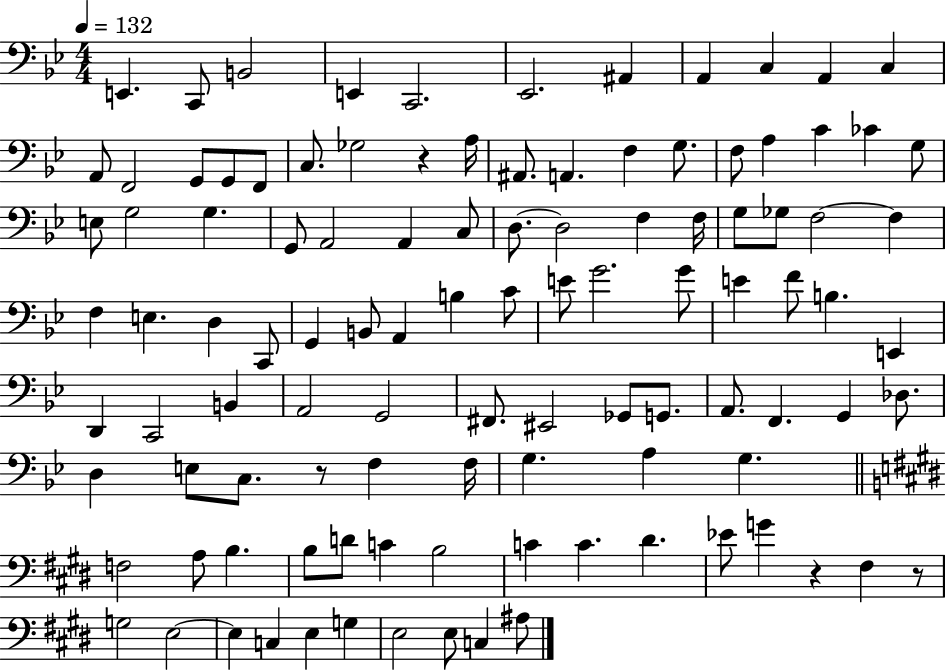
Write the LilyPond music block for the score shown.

{
  \clef bass
  \numericTimeSignature
  \time 4/4
  \key bes \major
  \tempo 4 = 132
  e,4. c,8 b,2 | e,4 c,2. | ees,2. ais,4 | a,4 c4 a,4 c4 | \break a,8 f,2 g,8 g,8 f,8 | c8. ges2 r4 a16 | ais,8. a,4. f4 g8. | f8 a4 c'4 ces'4 g8 | \break e8 g2 g4. | g,8 a,2 a,4 c8 | d8.~ d2 f4 f16 | g8 ges8 f2~ f4 | \break f4 e4. d4 c,8 | g,4 b,8 a,4 b4 c'8 | e'8 g'2. g'8 | e'4 f'8 b4. e,4 | \break d,4 c,2 b,4 | a,2 g,2 | fis,8. eis,2 ges,8 g,8. | a,8. f,4. g,4 des8. | \break d4 e8 c8. r8 f4 f16 | g4. a4 g4. | \bar "||" \break \key e \major f2 a8 b4. | b8 d'8 c'4 b2 | c'4 c'4. dis'4. | ees'8 g'4 r4 fis4 r8 | \break g2 e2~ | e4 c4 e4 g4 | e2 e8 c4 ais8 | \bar "|."
}